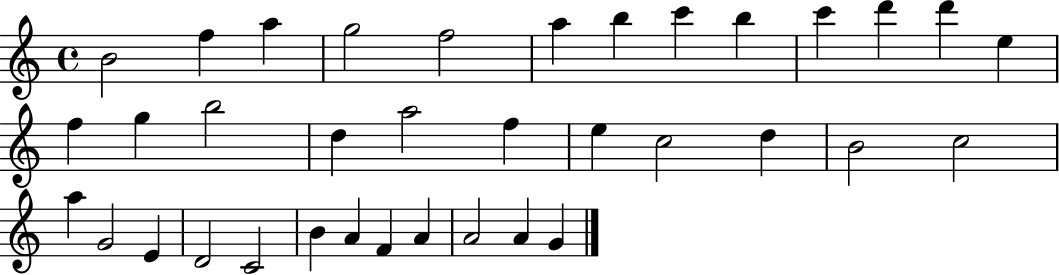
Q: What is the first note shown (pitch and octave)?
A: B4